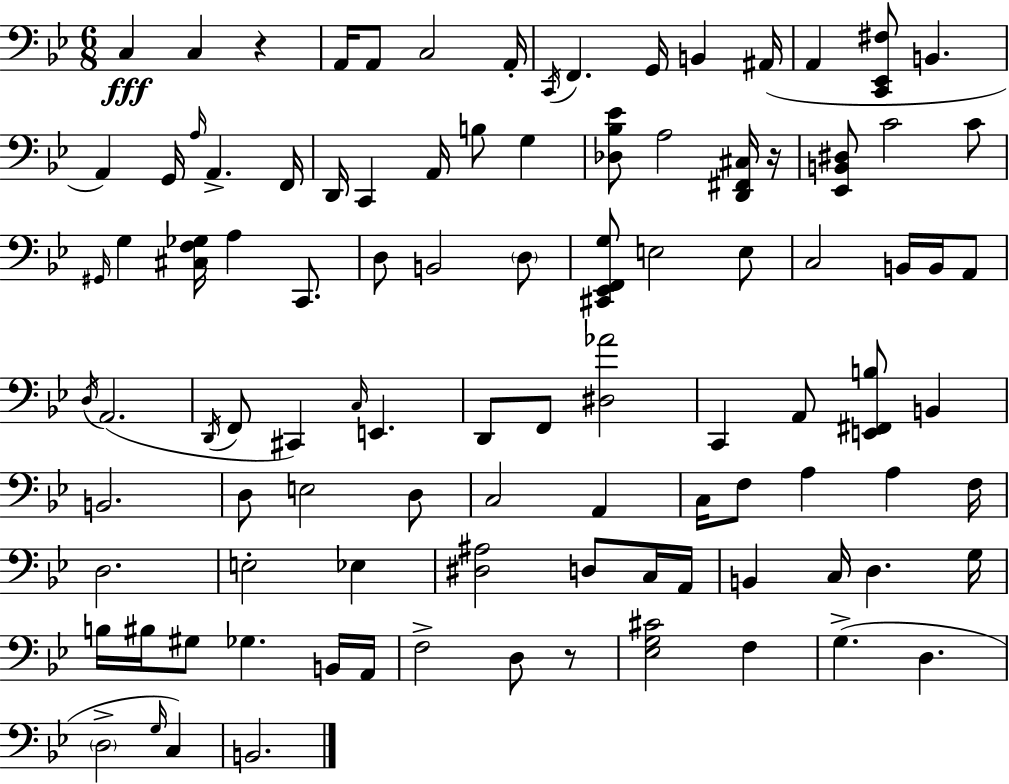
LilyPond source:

{
  \clef bass
  \numericTimeSignature
  \time 6/8
  \key bes \major
  c4\fff c4 r4 | a,16 a,8 c2 a,16-. | \acciaccatura { c,16 } f,4. g,16 b,4 ais,16( | a,4 <c, ees, fis>8 b,4. | \break a,4) g,16 \grace { a16 } a,4.-> f,16 | d,16 c,4 a,16 b8 g4 | <des bes ees'>8 a2 <d, fis, cis>16 r16 | <ees, b, dis>8 c'2 c'8 | \break \grace { gis,16 } g4 <cis f ges>16 a4 c,8. | d8 b,2 \parenthesize d8 | <cis, ees, f, g>8 e2 e8 | c2 b,16 b,16 a,8 | \break \acciaccatura { d16 }( a,2. | \acciaccatura { d,16 } f,8 cis,4) \grace { c16 } e,4. | d,8 f,8 <dis aes'>2 | c,4 a,8 <e, fis, b>8 b,4 | \break b,2. | d8 e2 d8 | c2 a,4 | c16 f8 a4 a4 f16 | \break d2. | e2-. ees4 | <dis ais>2 d8 c16 a,16 | b,4 c16 d4. g16 | \break b16 bis16 gis8 ges4. b,16 a,16 | f2-> d8 r8 | <ees g cis'>2 f4 | g4.->( d4. | \break \parenthesize d2-> \grace { g16 } c4) | b,2. | \bar "|."
}